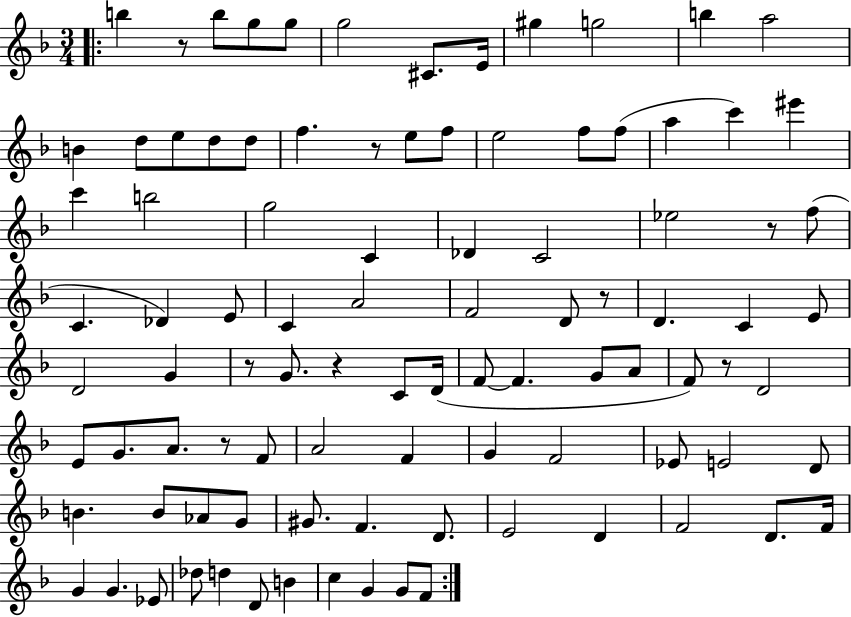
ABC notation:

X:1
T:
M:3/4
L:1/8
K:F
|: =b2 z =b g g | g4 ^C3/2 E/2 | ^g2 =g4 | =b2 a4 |
=B2 d e d d | f3 z e f | e4 f (f | a2 c'2) ^e'2 |
c'2 =b4 | g4 C2 | _D2 C4 | _e4 z (f |
C3 _D2) E | C2 A4 | F4 D z | D3 C2 E |
D4 G2 | z G3/2 z2 C (D/2 | F- F3 G A | F) z D4 |
E G3/2 A3/2 z F | A4 F2 | G2 F4 | _E =E4 D |
=B3 =B _A G | ^G3/2 F3 D3/2 | E4 D2 | F4 D3/2 F/2 |
G2 G3 _E | _d =d2 =D =B2 | c2 G2 G F :|